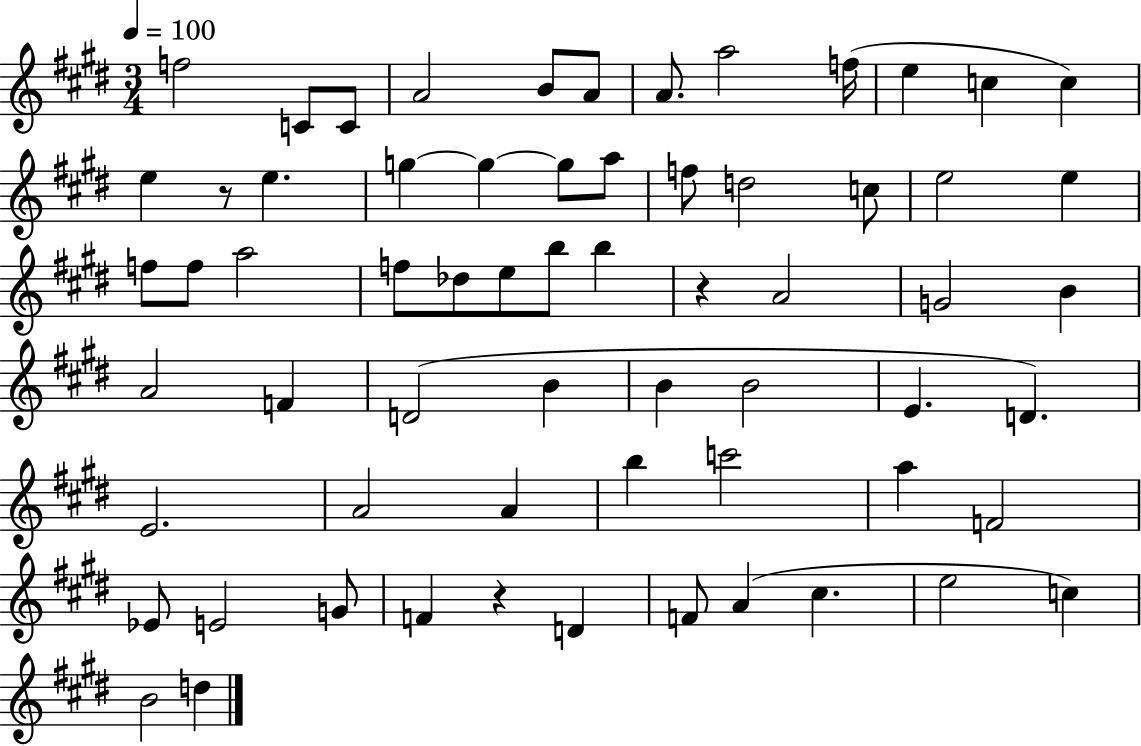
X:1
T:
M:3/4
L:1/8
Q:1/4=100
K:E
=f4 =C =C | A4 B A | A3/2 a4 (=f/2 | e2 =c2 =c2) |
e2 z e3 | =g2- =g2- =g a | =f =d4 =c | e4 e2 |
=f =f a4 | =f _d e b b2 | z2 A4 | =G4 B2 |
A4 =F2 | (=D4 B2 | B2 B4 | E3 =D3) |
E6 | A4 A2 | b2 =c'4 | a2 =F4 |
_E =E4 =G | =F2 z2 =D2 | =F (A2 c3 | e4 =c2) |
B4 =d2 |]